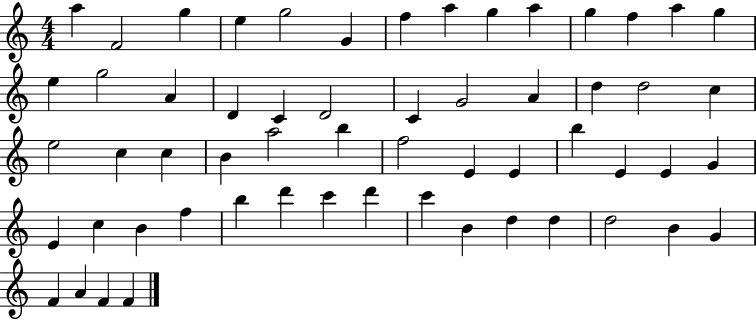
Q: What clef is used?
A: treble